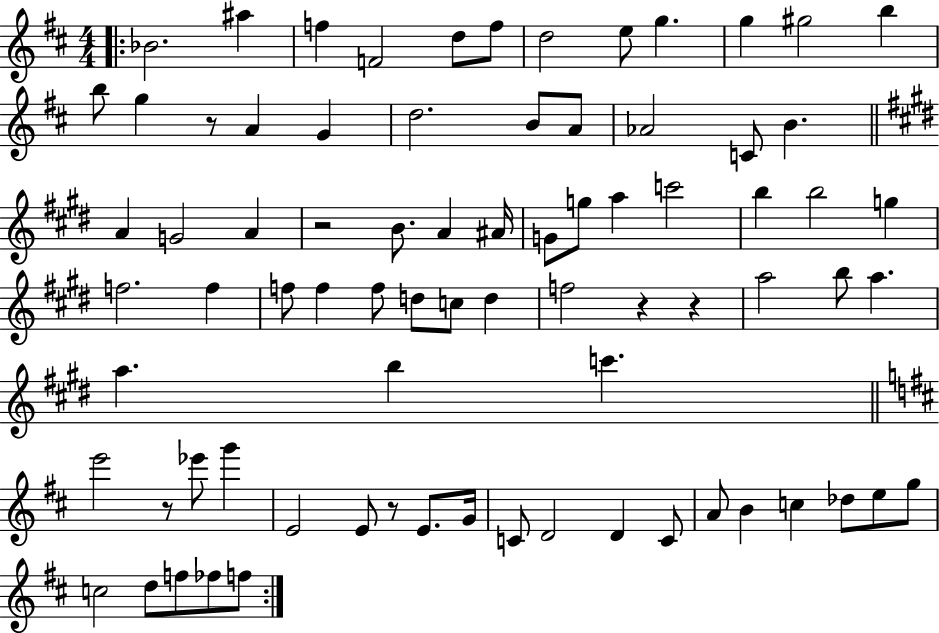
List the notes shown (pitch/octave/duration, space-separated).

Bb4/h. A#5/q F5/q F4/h D5/e F5/e D5/h E5/e G5/q. G5/q G#5/h B5/q B5/e G5/q R/e A4/q G4/q D5/h. B4/e A4/e Ab4/h C4/e B4/q. A4/q G4/h A4/q R/h B4/e. A4/q A#4/s G4/e G5/e A5/q C6/h B5/q B5/h G5/q F5/h. F5/q F5/e F5/q F5/e D5/e C5/e D5/q F5/h R/q R/q A5/h B5/e A5/q. A5/q. B5/q C6/q. E6/h R/e Eb6/e G6/q E4/h E4/e R/e E4/e. G4/s C4/e D4/h D4/q C4/e A4/e B4/q C5/q Db5/e E5/e G5/e C5/h D5/e F5/e Fb5/e F5/e